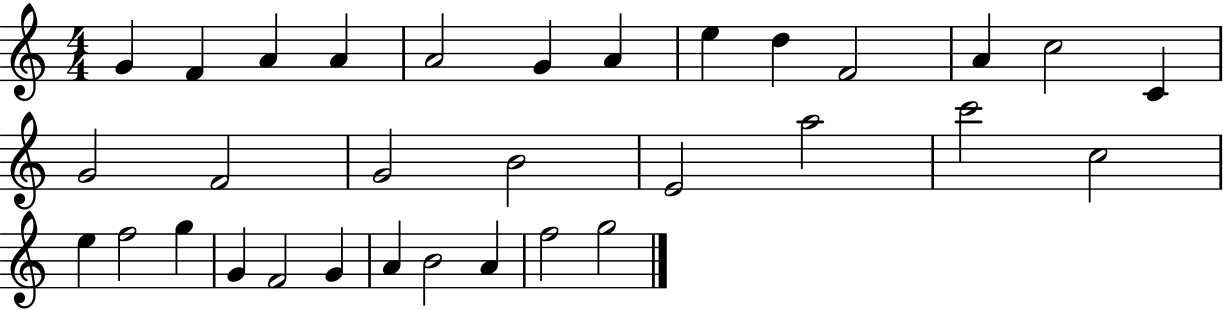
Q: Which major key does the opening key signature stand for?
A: C major